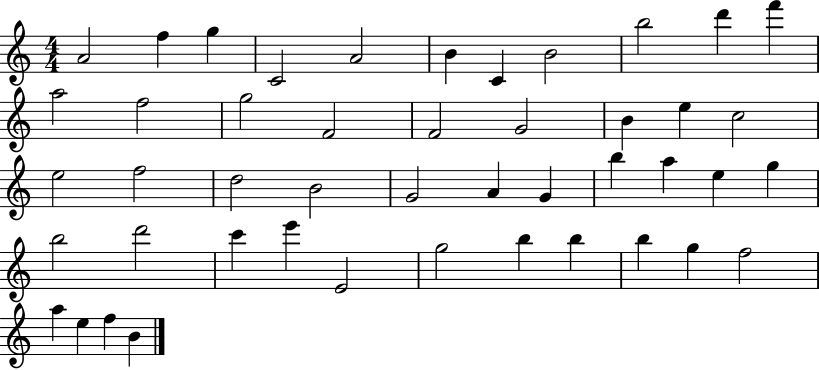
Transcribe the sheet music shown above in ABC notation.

X:1
T:
M:4/4
L:1/8
K:C
A4 f2 g2 | C4 A4 | B2 C2 B4 | b4 d'2 f'2 |
a4 f4 | g4 F4 | F4 G4 | B2 e2 c4 |
e4 f4 | d4 B4 | G4 A2 G2 | b2 a2 e2 g2 |
b4 d'4 | c'2 e'2 E4 | g4 b2 b2 | b2 g2 f4 |
a2 e2 f2 B2 |]